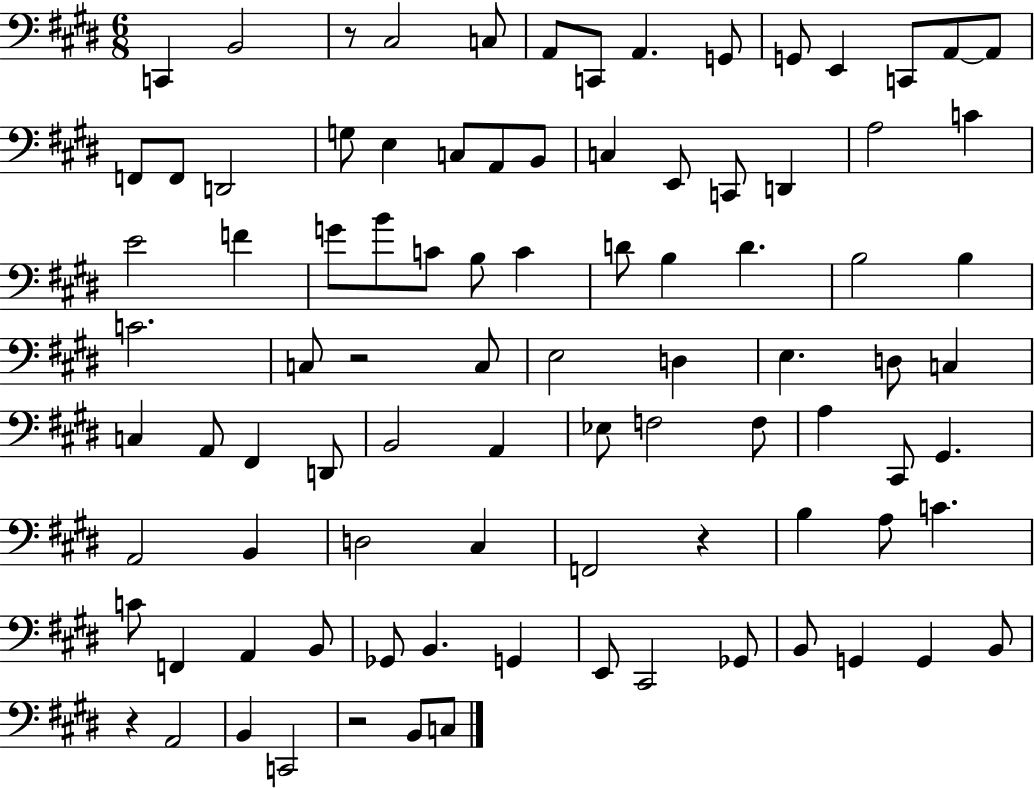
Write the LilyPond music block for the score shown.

{
  \clef bass
  \numericTimeSignature
  \time 6/8
  \key e \major
  c,4 b,2 | r8 cis2 c8 | a,8 c,8 a,4. g,8 | g,8 e,4 c,8 a,8~ a,8 | \break f,8 f,8 d,2 | g8 e4 c8 a,8 b,8 | c4 e,8 c,8 d,4 | a2 c'4 | \break e'2 f'4 | g'8 b'8 c'8 b8 c'4 | d'8 b4 d'4. | b2 b4 | \break c'2. | c8 r2 c8 | e2 d4 | e4. d8 c4 | \break c4 a,8 fis,4 d,8 | b,2 a,4 | ees8 f2 f8 | a4 cis,8 gis,4. | \break a,2 b,4 | d2 cis4 | f,2 r4 | b4 a8 c'4. | \break c'8 f,4 a,4 b,8 | ges,8 b,4. g,4 | e,8 cis,2 ges,8 | b,8 g,4 g,4 b,8 | \break r4 a,2 | b,4 c,2 | r2 b,8 c8 | \bar "|."
}